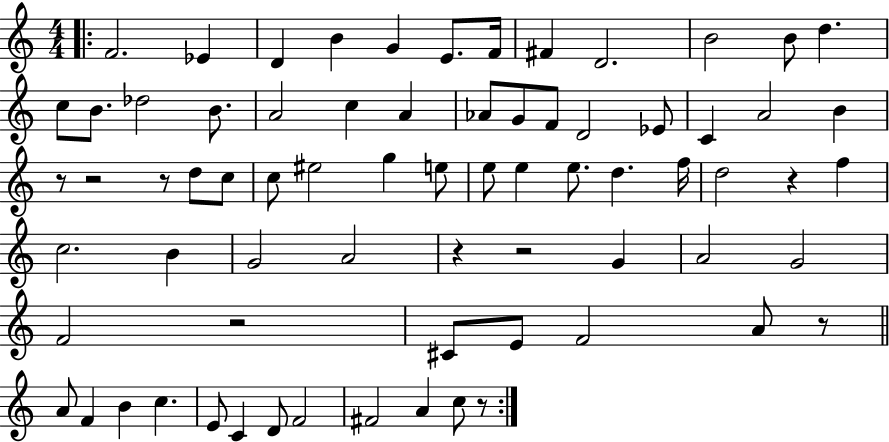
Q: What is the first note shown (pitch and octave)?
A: F4